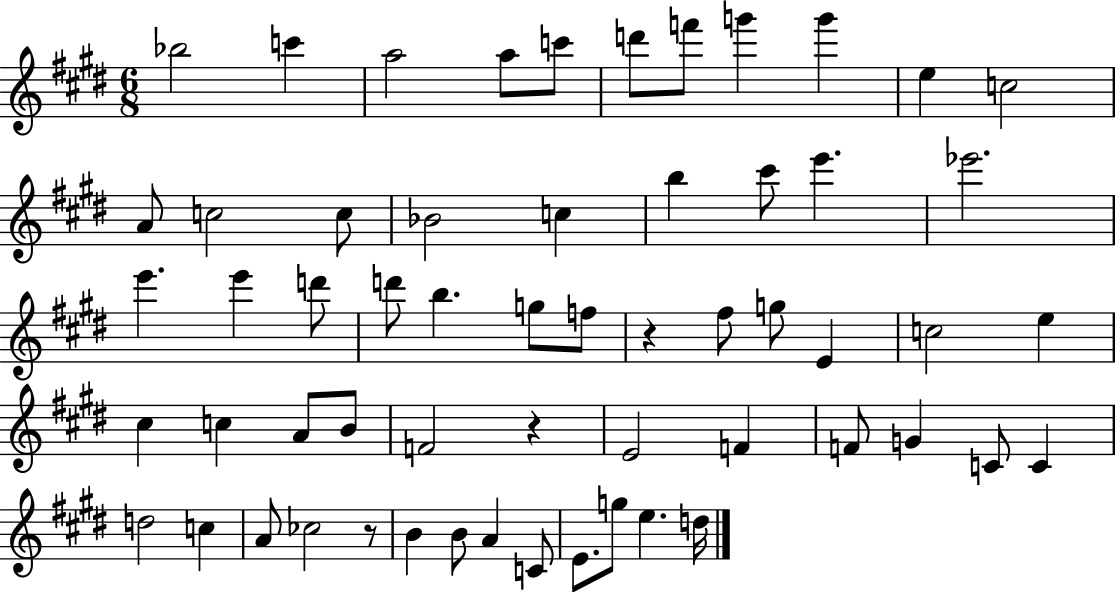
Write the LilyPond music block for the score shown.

{
  \clef treble
  \numericTimeSignature
  \time 6/8
  \key e \major
  bes''2 c'''4 | a''2 a''8 c'''8 | d'''8 f'''8 g'''4 g'''4 | e''4 c''2 | \break a'8 c''2 c''8 | bes'2 c''4 | b''4 cis'''8 e'''4. | ees'''2. | \break e'''4. e'''4 d'''8 | d'''8 b''4. g''8 f''8 | r4 fis''8 g''8 e'4 | c''2 e''4 | \break cis''4 c''4 a'8 b'8 | f'2 r4 | e'2 f'4 | f'8 g'4 c'8 c'4 | \break d''2 c''4 | a'8 ces''2 r8 | b'4 b'8 a'4 c'8 | e'8. g''8 e''4. d''16 | \break \bar "|."
}